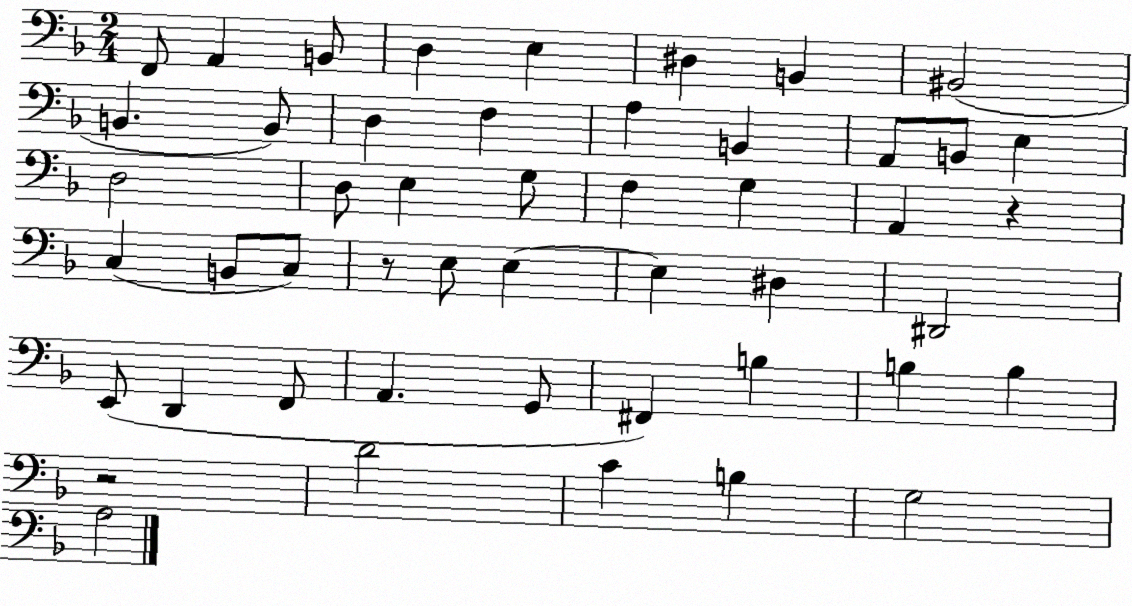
X:1
T:
M:2/4
L:1/8
K:F clef=bass
F,, A,,2 =B,, | D,2 E,2 | ^D,2 =B,,2 | (^B,,4 |
=B,,3 =B,,) | D,2 F,2 | A,2 =B,,2 | A,, =B,, E,2 |
D,4 | D, E,2 G, | F,2 G,2 | A,,2 z2 |
(C,2 =B,, C,) | z E, E,2- | E,2 ^D,2 | ^D,,4 |
(E,, D,,2 F,, | A,,3 G,, | ^F,,2) =B,2 | =B,2 =B,2 |
z4 | D4 | C2 =B,2 | G,4 |
A,4 |]